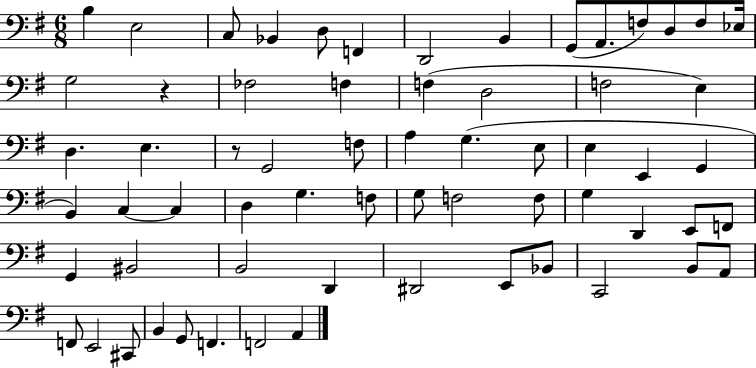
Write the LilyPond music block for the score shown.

{
  \clef bass
  \numericTimeSignature
  \time 6/8
  \key g \major
  b4 e2 | c8 bes,4 d8 f,4 | d,2 b,4 | g,8( a,8. f8) d8 f8 ees16 | \break g2 r4 | fes2 f4 | f4( d2 | f2 e4) | \break d4. e4. | r8 g,2 f8 | a4 g4.( e8 | e4 e,4 g,4 | \break b,4) c4~ c4 | d4 g4. f8 | g8 f2 f8 | g4 d,4 e,8 f,8 | \break g,4 bis,2 | b,2 d,4 | dis,2 e,8 bes,8 | c,2 b,8 a,8 | \break f,8 e,2 cis,8 | b,4 g,8 f,4. | f,2 a,4 | \bar "|."
}